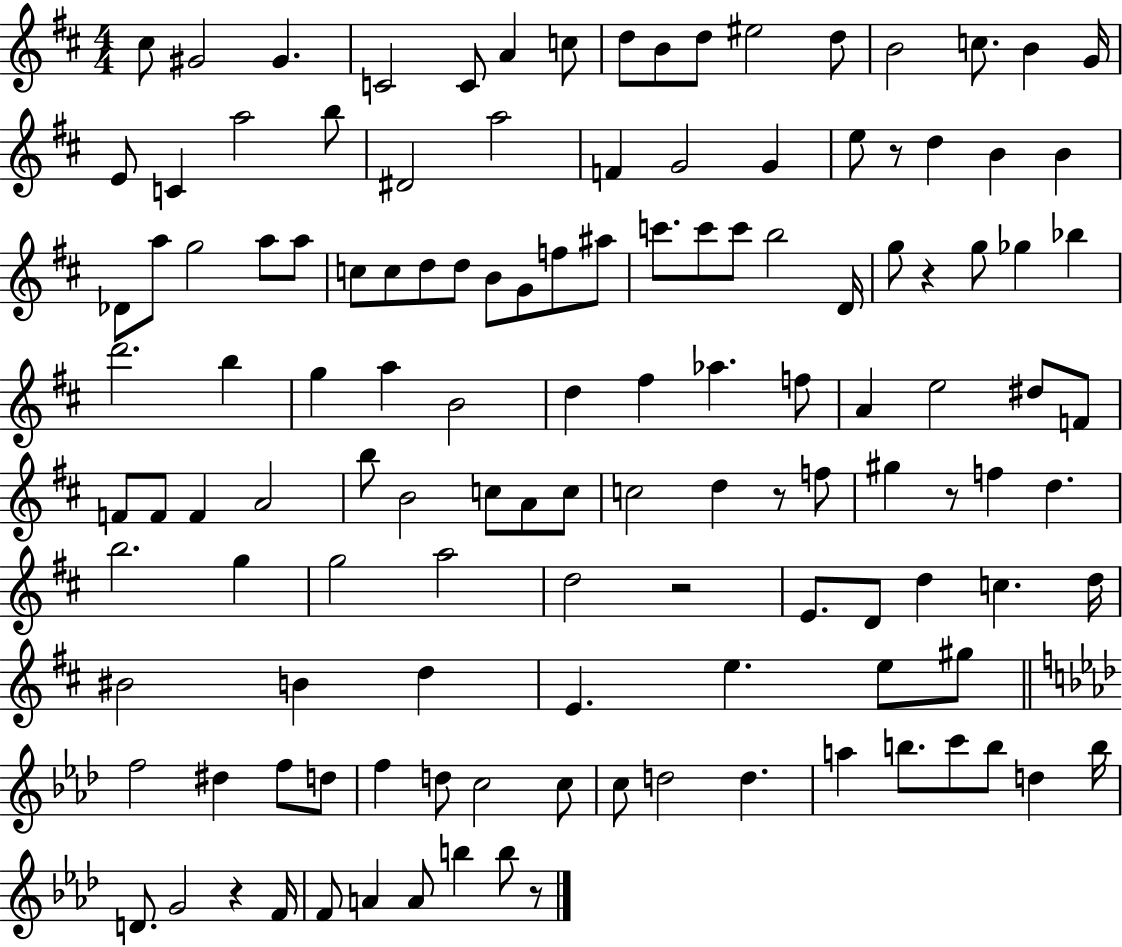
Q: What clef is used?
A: treble